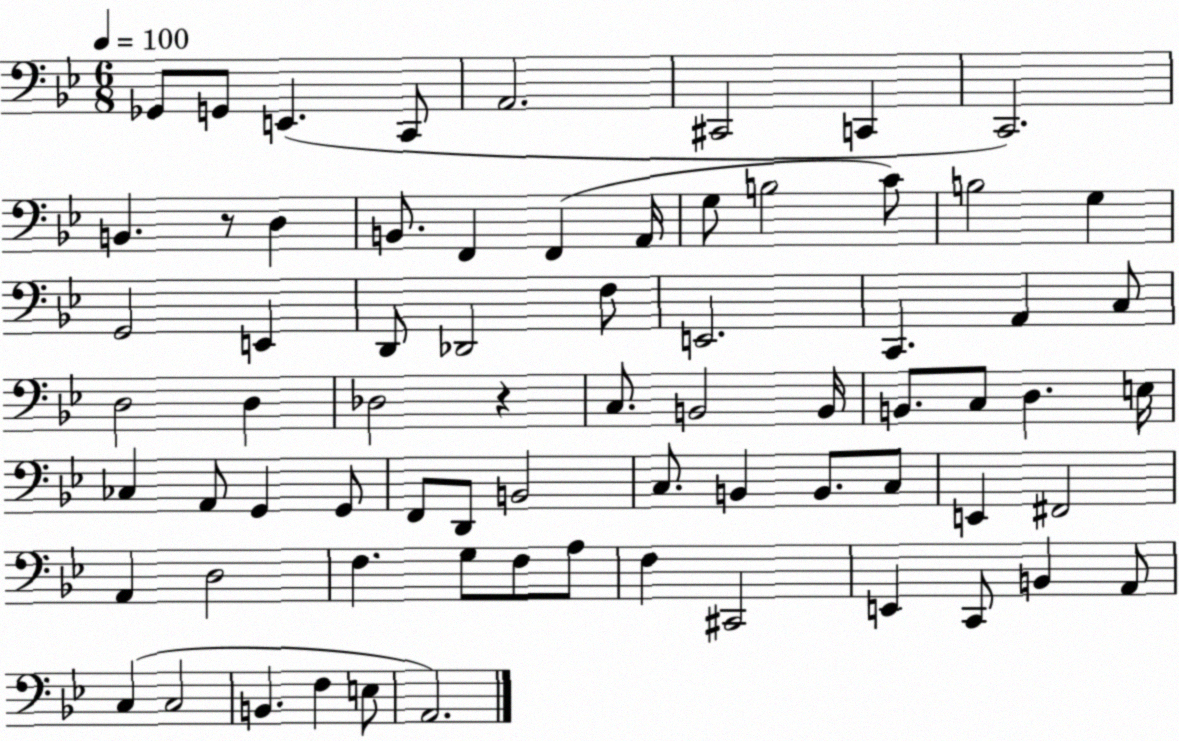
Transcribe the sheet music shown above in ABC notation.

X:1
T:
M:6/8
L:1/8
Q:1/4=100
K:Bb clef=bass
_G,, =G,, (=E,,3 C,, | A,,6 | ^C,,4 =C,,2 | C,,6) |
=B,,3 z D,2 | =B,,3/2 F,,2 (F,,2 A,,/2 | G, =B,4 C) | =B,4 G,2 |
G,,4 =E,,2 | D,, _D,,4 F, | =E,,6 | C,,3 A,,2 C, |
D,4 D,2 | _D,4 z2 | C,3/2 =B,,4 =B,,/2 | =B,,3/2 C, D,3 =E,/2 |
_C,2 A,, G,,2 G,, | F,, D,, =B,,4 | C,3/2 =B,,2 =B,,3/2 C, | =E,,2 ^F,,4 |
A,,2 D,4 | F,3 G, F, A, | F,2 ^C,,4 | =E,,2 C,, =B,,2 A,, |
(C,2 C,4 | =B,,3 F,2 =E, | A,,6) |]